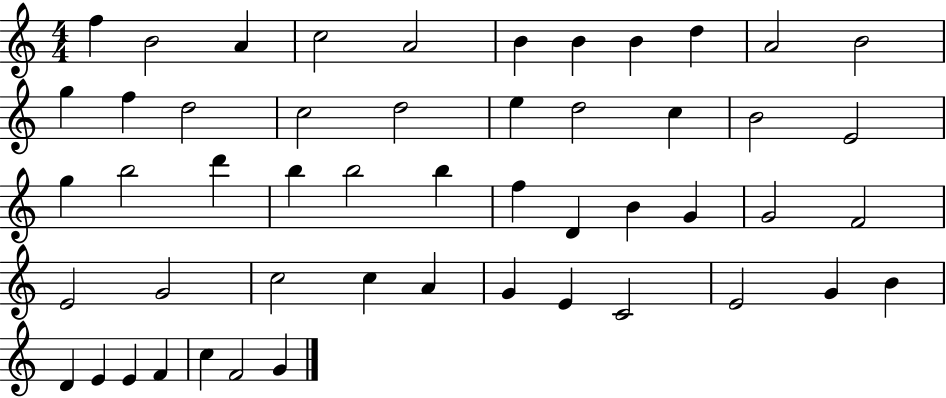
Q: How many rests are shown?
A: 0